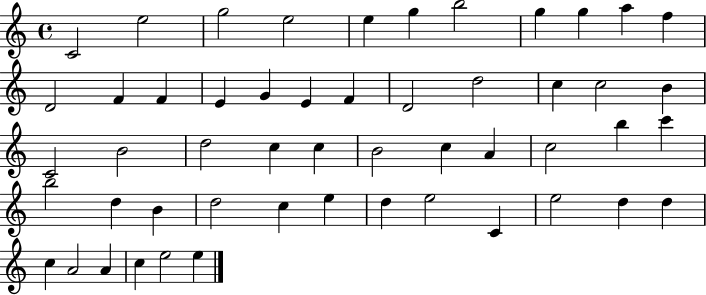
X:1
T:
M:C
L:1/8
K:C
C4 e4 | g4 e4 | e2 g2 b4 | g2 g2 a2 f2 |
D4 F2 F2 | E2 G2 E2 F2 | D4 d4 | c2 c4 B2 |
C4 B4 | d4 c2 c2 | B4 c2 A2 | c4 b2 c'2 |
b4 d2 B2 | d4 c2 e2 | d2 e4 C2 | e4 d2 d2 |
c2 A4 A2 | c2 e4 e2 |]